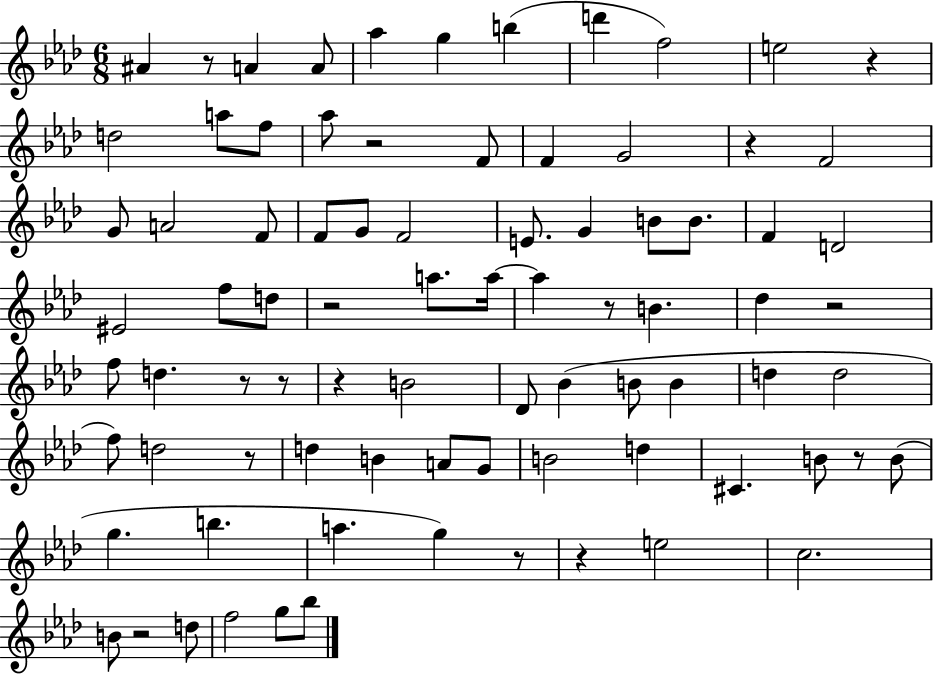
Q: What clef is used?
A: treble